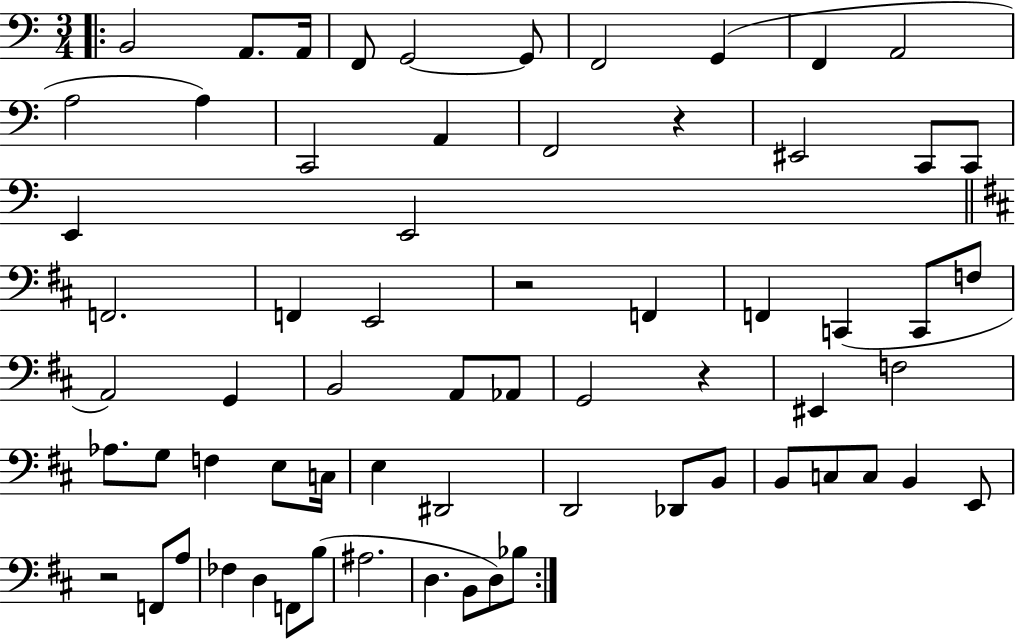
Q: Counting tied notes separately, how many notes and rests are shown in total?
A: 66